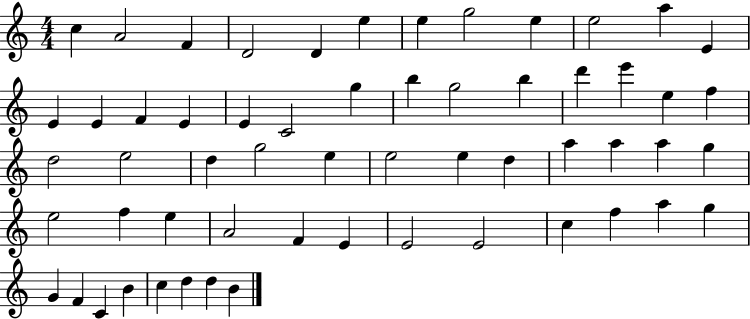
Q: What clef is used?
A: treble